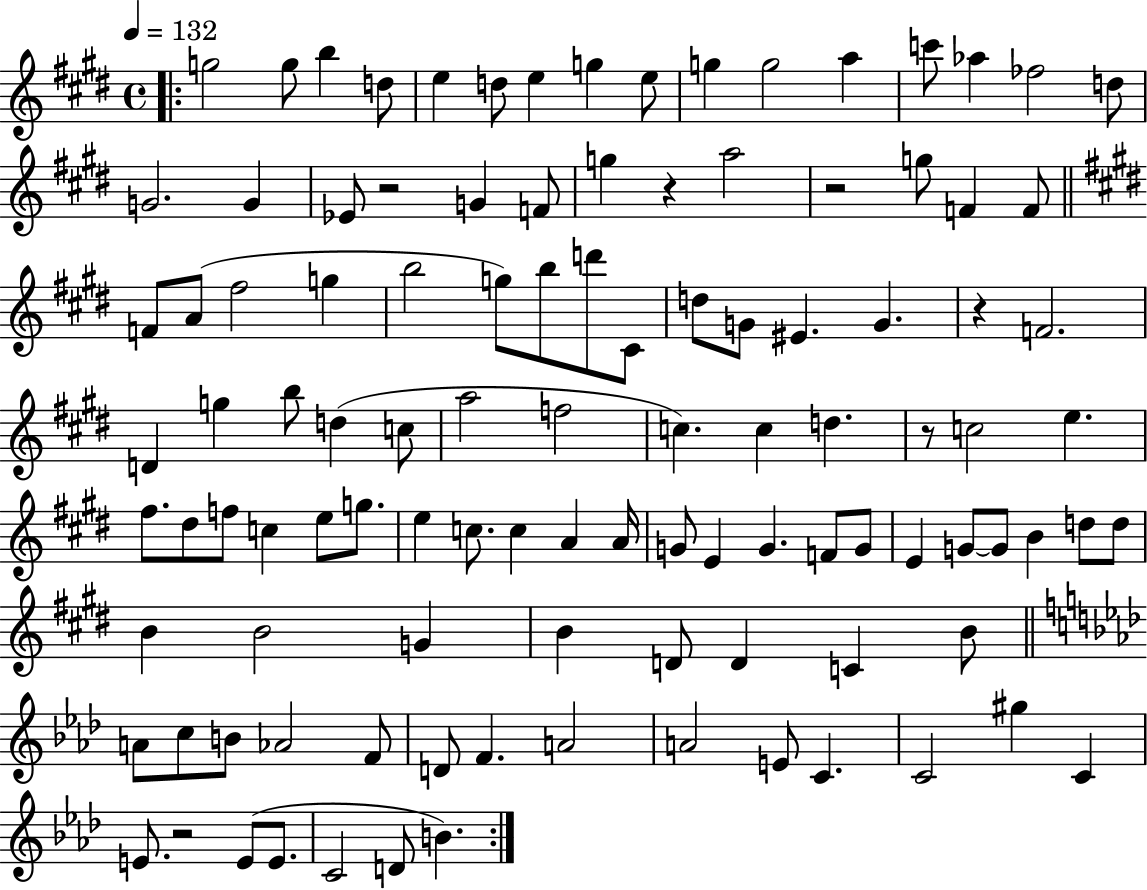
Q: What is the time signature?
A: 4/4